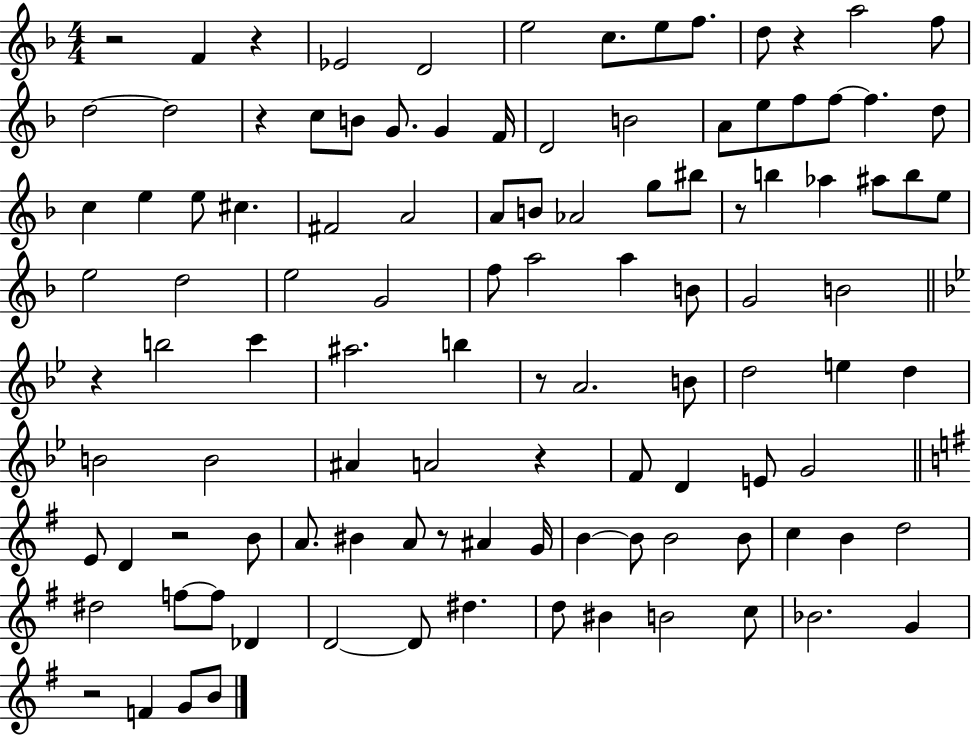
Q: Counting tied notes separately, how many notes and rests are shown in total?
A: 110